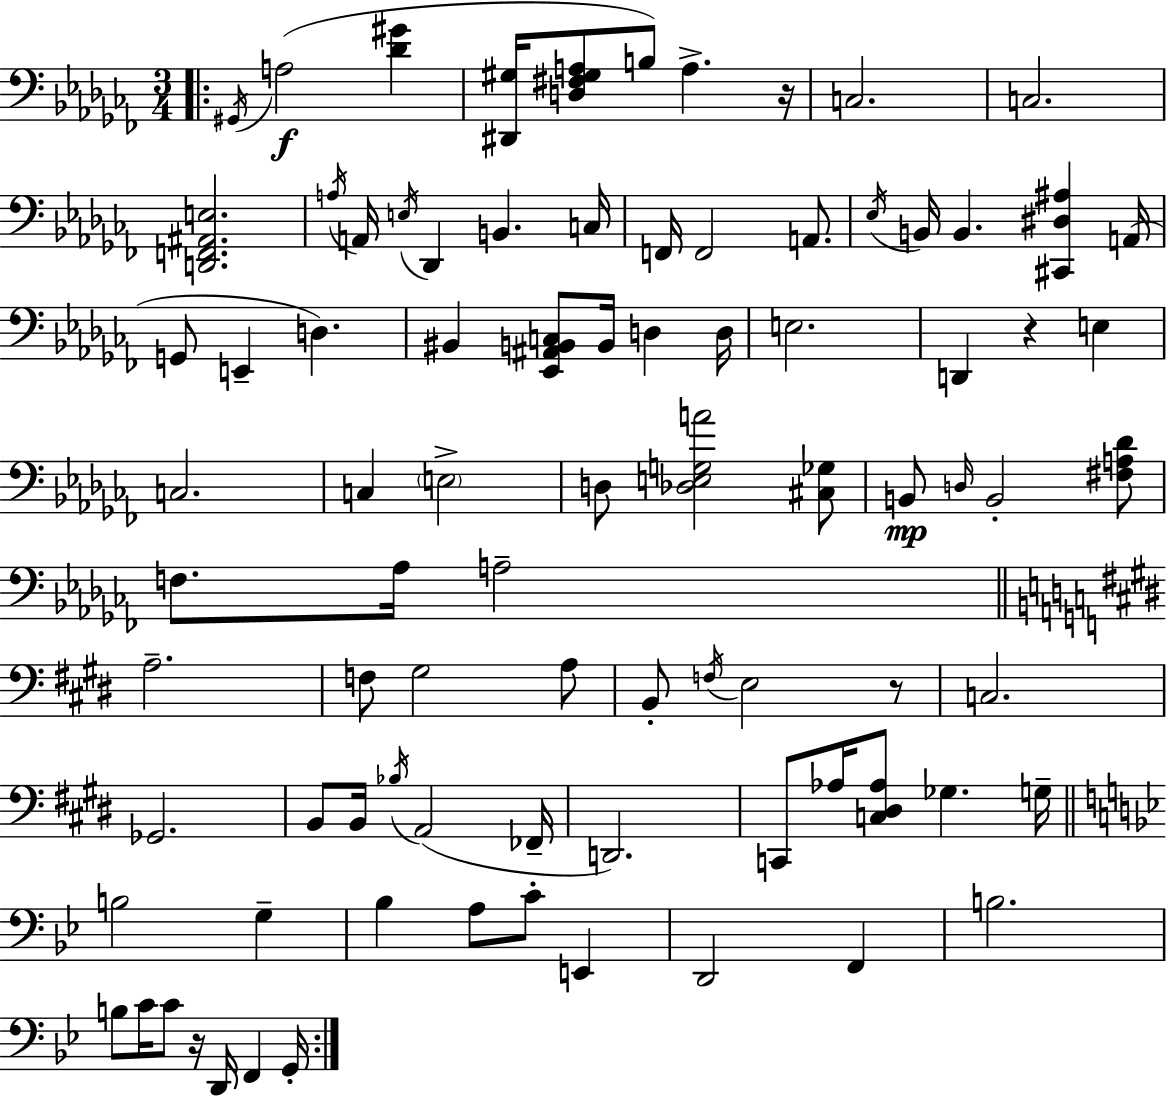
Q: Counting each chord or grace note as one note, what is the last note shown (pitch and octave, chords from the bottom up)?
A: G2